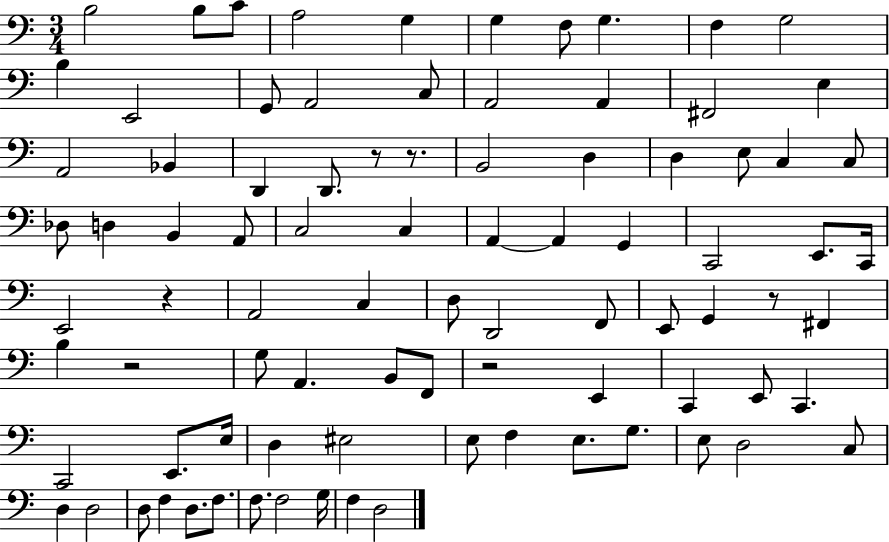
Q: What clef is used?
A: bass